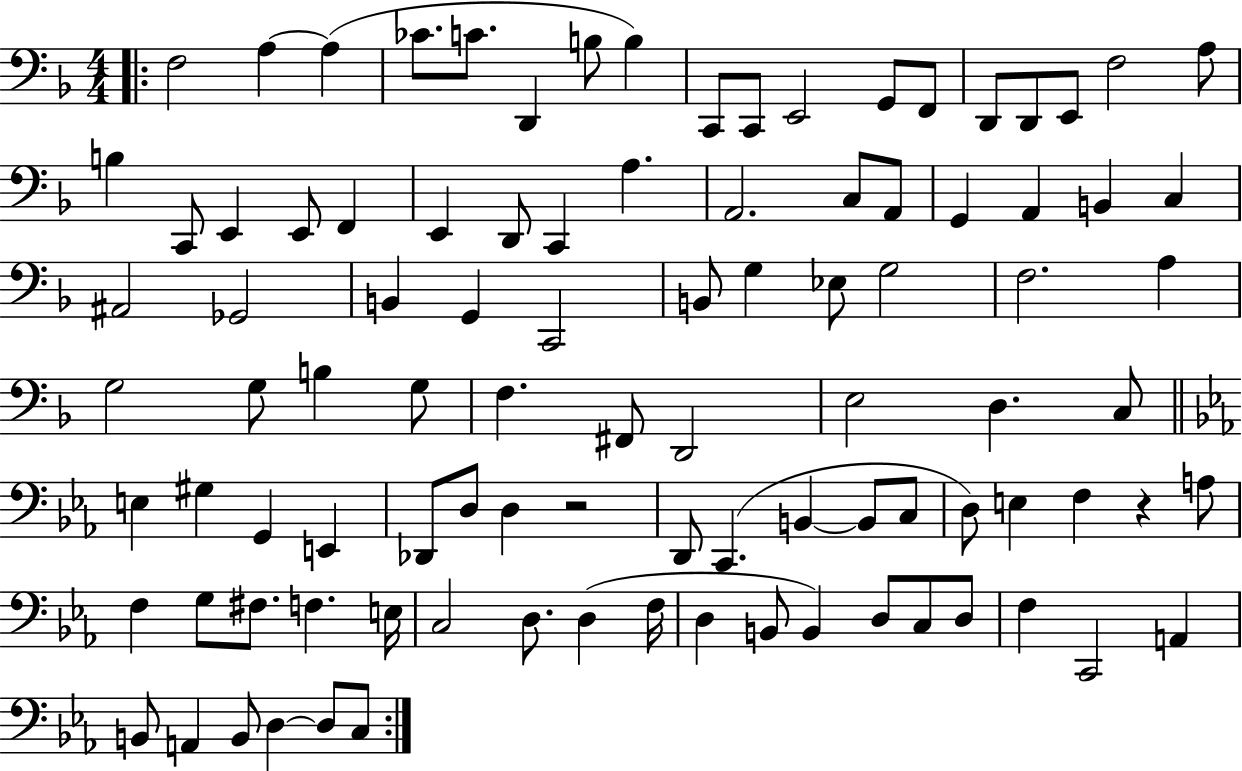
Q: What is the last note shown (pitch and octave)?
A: C3